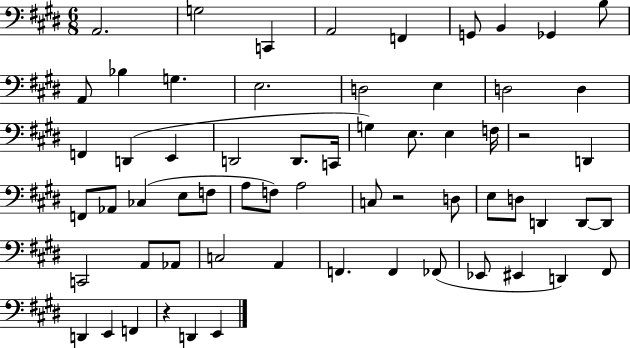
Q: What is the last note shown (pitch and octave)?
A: E2